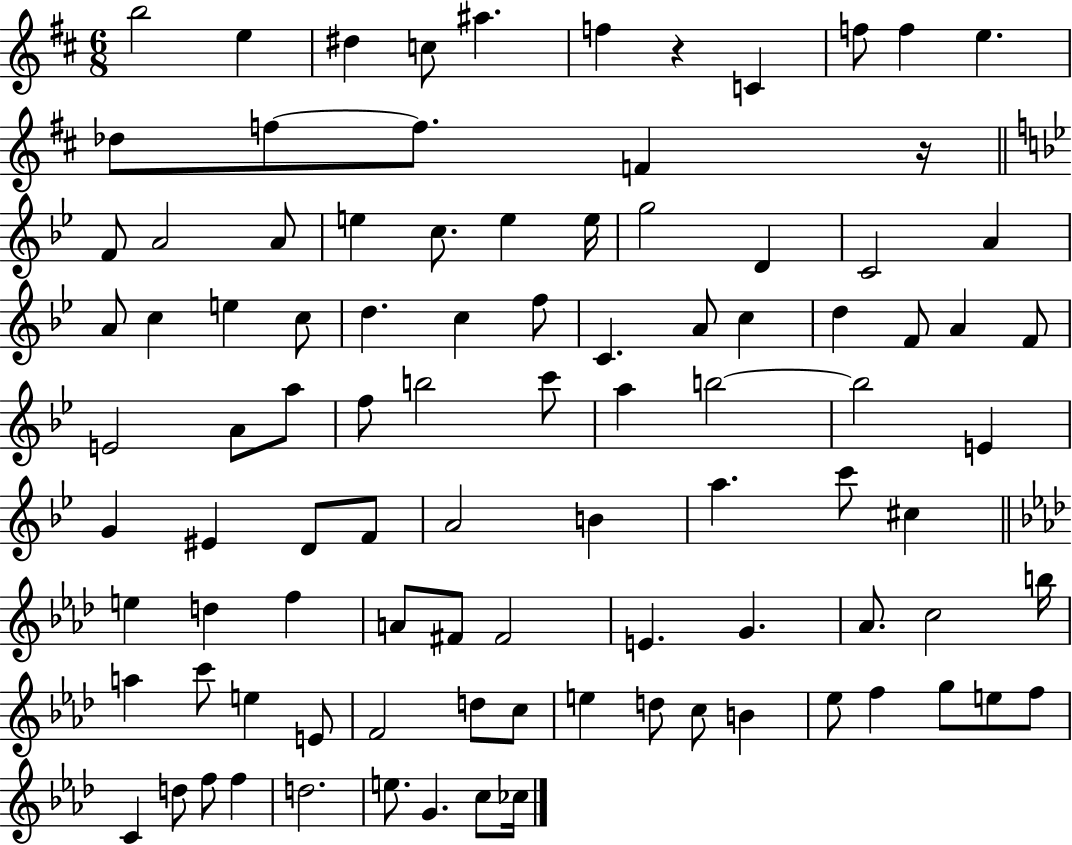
X:1
T:
M:6/8
L:1/8
K:D
b4 e2 | ^d2 =c ^a3 | =f2 z2 =C2 | =f =f2 e3 |
_d =f- =f3/2 =F2 z/2 ||
K:Bb
F A4 A | =e2 c3/2 =e2 =e/2 | g4 D2 | C4 A2 |
A c2 =e2 c | d3 c2 f | C3 A c2 | d2 F A2 F |
=E4 A a | f =b4 c' | a2 =b4- | =b4 =E2 |
G2 ^E2 D F | A4 =B2 | a3 c' ^c2 ||
K:Ab
=e2 =d2 f2 | =A ^F ^F4 | =E3 G3 | A3/2 c4 =b/2 |
=a2 c' =e2 =E | F4 =d c | =e2 =d c =B2 | e f2 g =e f |
C2 =d f f2 | =d6 | =e3/2 G3 c _c/2 |]